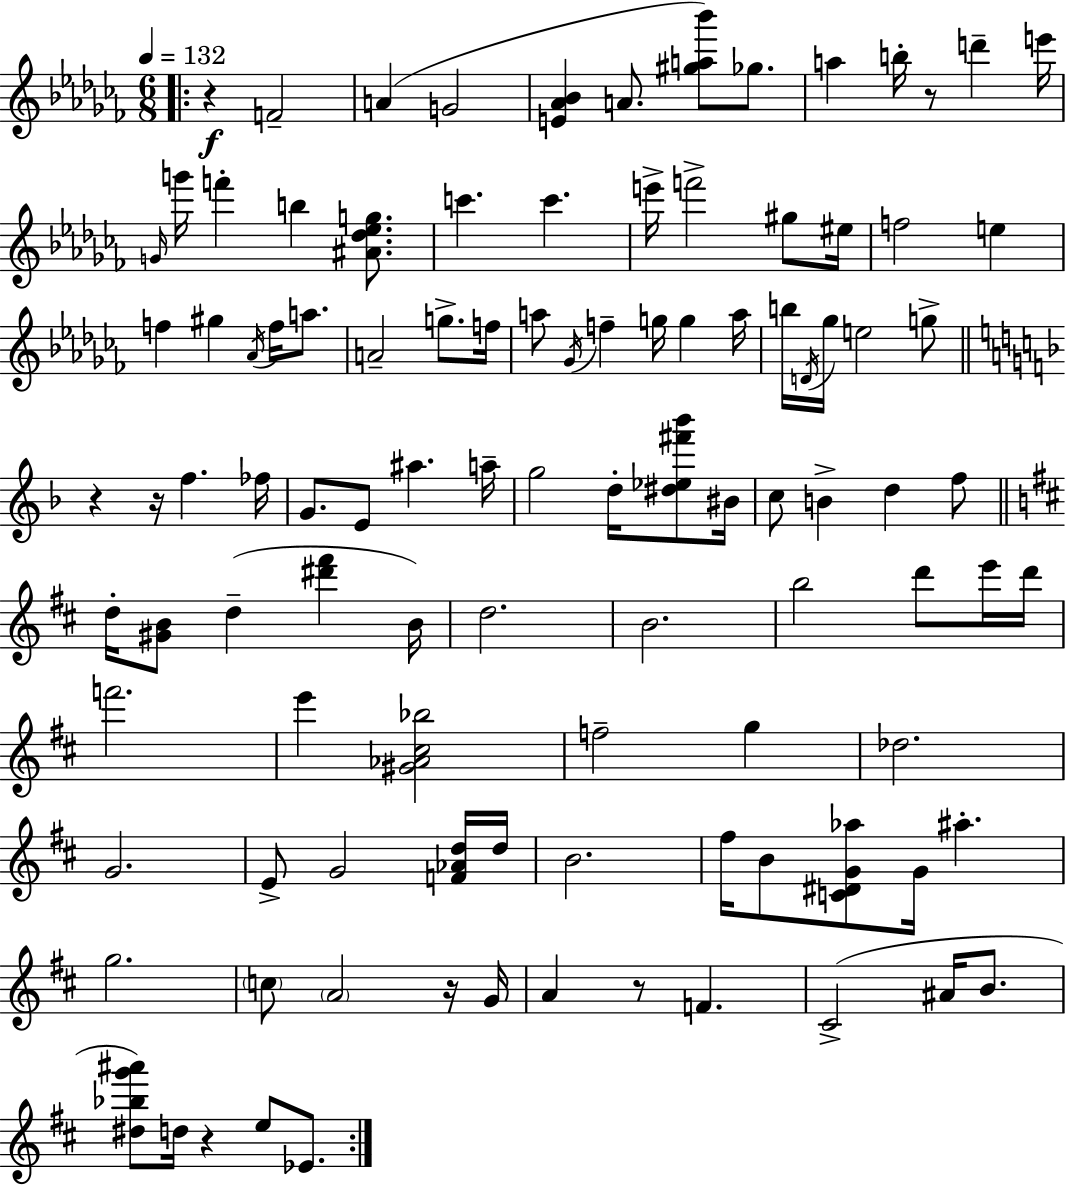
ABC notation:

X:1
T:
M:6/8
L:1/8
Q:1/4=132
K:Abm
|: !f!z2 !tenuto!=F4 | (=A2 =G4 | [=EAB]2 =A3/2 [^g=ab']) _g3/2 | =a2 .=b/2 z !tenuto!=d'2 =e'/2 |
{=G/2} =g'/2 .=f'2 =b2 [^Ade=g]3/2 | =c'3 =c'3 | !accent!=e'/2 !accent!=f'4 ^g ^e/2 | =f4 =e2 |
=f2 ^g2 {/A/2} =f/2 =a3/2 | !tenuto!=A4 !accent!=g3/2 =f/2 | =a {/G/2} !tenuto!=f2 =g/2 =g2 =a/2 | =b/2 {/=D/2} g/2 =e4 !accent!=g ||
K:Dm
z2 z/2 f3 _f/2 | G3/2 E ^a3 !tenuto!=a/2 | g4 .d/2 [^d_e^f'b'] ^B/2 | c !accent!=B2 d2 f ||
K:D
.d/2 [^GB] (!tenuto!d2 [^d'f']2 B/2) | d6 | B6 | b4 d' e'/2 d'/2 |
=f'6 | e'2 [^G_Ac_b]4 | !tenuto!=f4 g2 | _d6 |
G6 | !accent!E G4 [=F_Ad]/2 d/2 | B6 | f/2 B [=C^DG_a] G/2 .^a3 |
g6 | =c A4 z/2 G/2 | A2 z =F3 | (!accent!C4 ^A/2 B3/2 |
[^d_bg'^a']) =d/2 z2 e _E3/2 :|